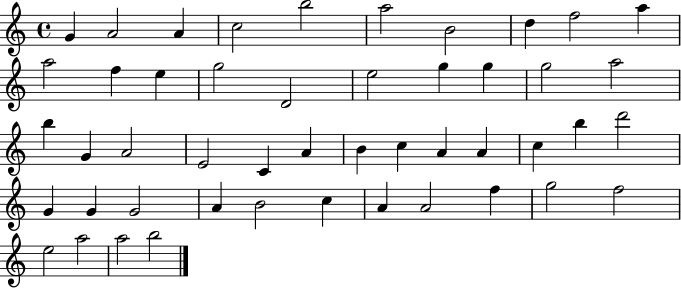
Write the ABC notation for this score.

X:1
T:
M:C
L:1/8
K:C
G2 A4 A2 | c4 b4 | a4 B4 | d2 f4 a2 |
a4 f2 e2 | g4 D4 | e4 g2 g2 | g4 a4 |
b2 G2 A4 | E4 C2 A2 | B2 c2 A2 A2 | c2 b2 d'4 |
G2 G2 G4 | A2 B4 c2 | A2 A4 f2 | g4 f4 |
e4 a4 | a4 b4 |]